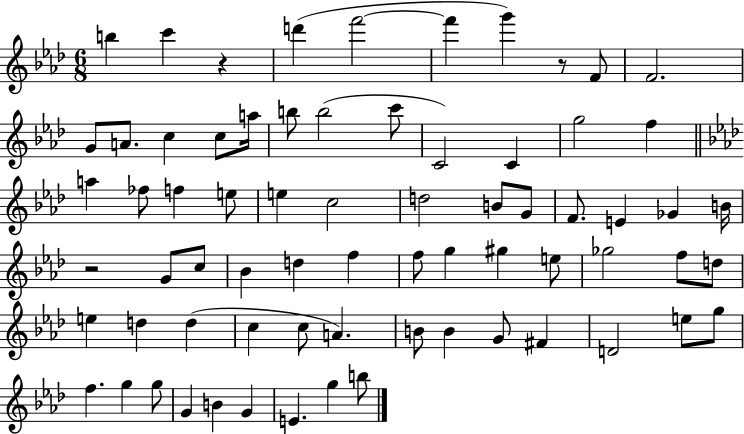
B5/q C6/q R/q D6/q F6/h F6/q G6/q R/e F4/e F4/h. G4/e A4/e. C5/q C5/e A5/s B5/e B5/h C6/e C4/h C4/q G5/h F5/q A5/q Fb5/e F5/q E5/e E5/q C5/h D5/h B4/e G4/e F4/e. E4/q Gb4/q B4/s R/h G4/e C5/e Bb4/q D5/q F5/q F5/e G5/q G#5/q E5/e Gb5/h F5/e D5/e E5/q D5/q D5/q C5/q C5/e A4/q. B4/e B4/q G4/e F#4/q D4/h E5/e G5/e F5/q. G5/q G5/e G4/q B4/q G4/q E4/q. G5/q B5/e